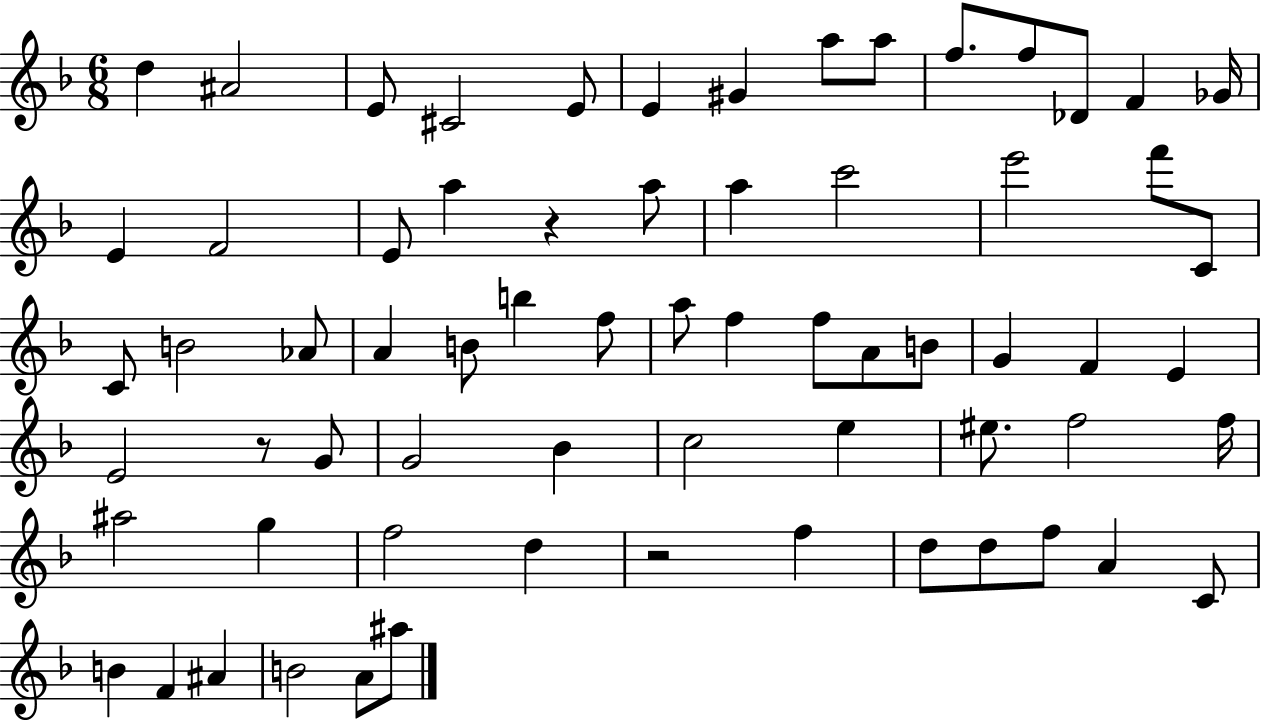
{
  \clef treble
  \numericTimeSignature
  \time 6/8
  \key f \major
  d''4 ais'2 | e'8 cis'2 e'8 | e'4 gis'4 a''8 a''8 | f''8. f''8 des'8 f'4 ges'16 | \break e'4 f'2 | e'8 a''4 r4 a''8 | a''4 c'''2 | e'''2 f'''8 c'8 | \break c'8 b'2 aes'8 | a'4 b'8 b''4 f''8 | a''8 f''4 f''8 a'8 b'8 | g'4 f'4 e'4 | \break e'2 r8 g'8 | g'2 bes'4 | c''2 e''4 | eis''8. f''2 f''16 | \break ais''2 g''4 | f''2 d''4 | r2 f''4 | d''8 d''8 f''8 a'4 c'8 | \break b'4 f'4 ais'4 | b'2 a'8 ais''8 | \bar "|."
}